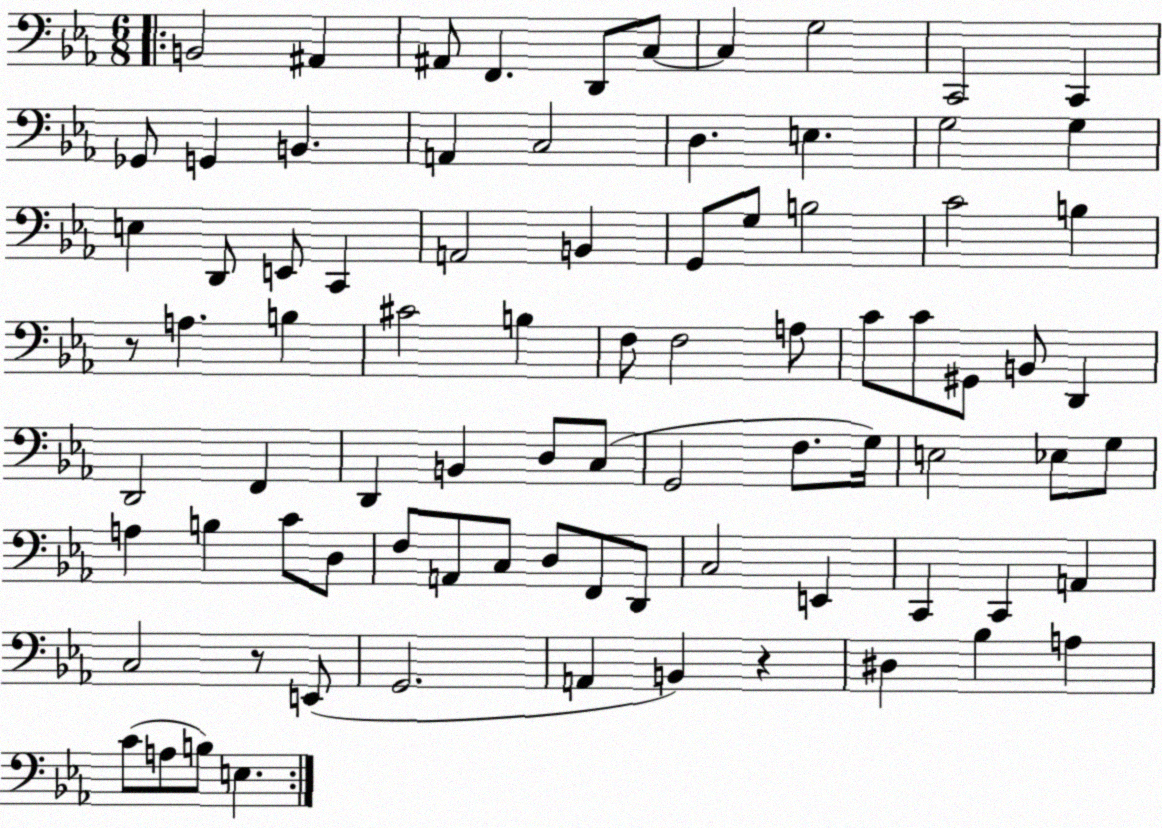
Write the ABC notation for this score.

X:1
T:
M:6/8
L:1/8
K:Eb clef=bass
|: =B,,4 ^A,,2 | ^A,, F,,3 D,, C,- | C,2 G,4 | C,,4 C,,2 |
_G,, =G,,2 =B,,3 | =A,,2 C,4 | D,3 =E,3 | G,4 G,2 |
=E,2 D,, =E,, C,,2 | =A,,4 =B,,2 | G,, G, =B,4 | C4 =B,2 |
z =A,3 =B,2 | ^C4 =B,2 | F, F,4 =A, | C C ^G,, =B,, D,,2 |
D,,4 F,,2 | D,,2 =B,,2 D, (C, | G,,4 F,3/2 G,/2) | =E,4 _E, G, |
=A,2 =B,2 C D, | F, =A,, C, D, F,, D,, | C,4 =E,,2 | C,,2 C,,2 =A,,2 |
C,4 z (=E,, | G,,6 | =A,,2 =B,,2) z2 | ^D,2 B,2 =A,2 |
(C =A, =B,) =E,3 :|